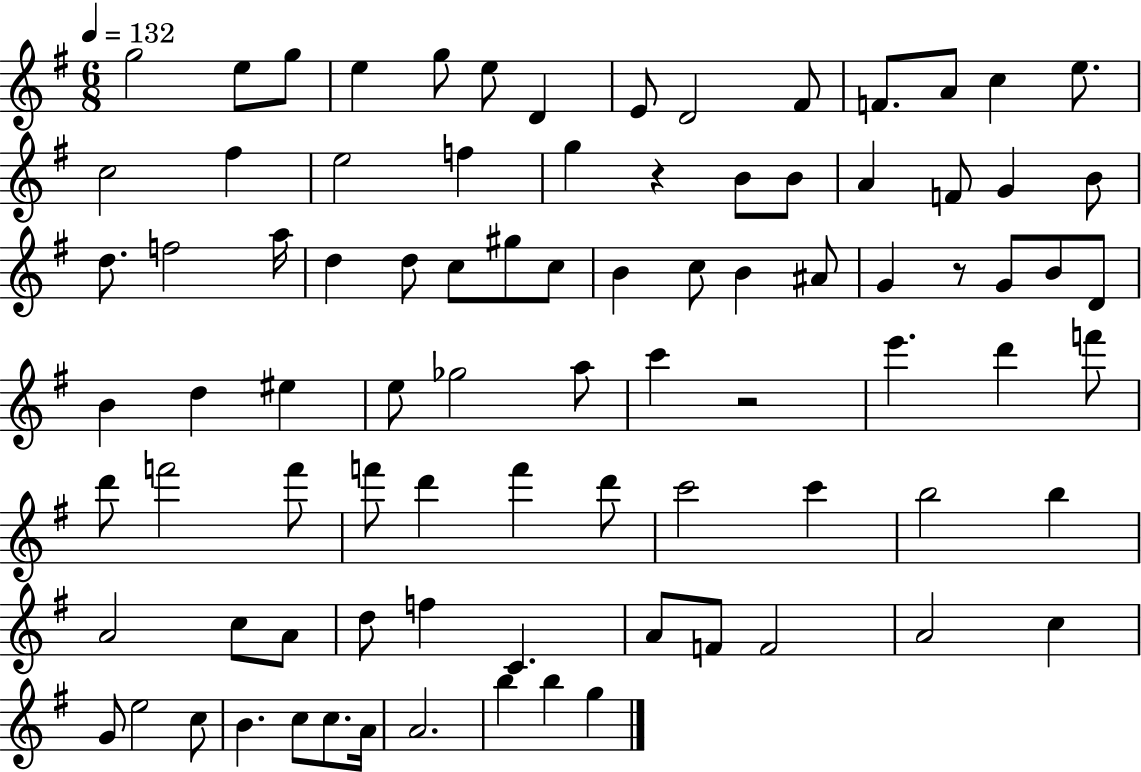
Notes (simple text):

G5/h E5/e G5/e E5/q G5/e E5/e D4/q E4/e D4/h F#4/e F4/e. A4/e C5/q E5/e. C5/h F#5/q E5/h F5/q G5/q R/q B4/e B4/e A4/q F4/e G4/q B4/e D5/e. F5/h A5/s D5/q D5/e C5/e G#5/e C5/e B4/q C5/e B4/q A#4/e G4/q R/e G4/e B4/e D4/e B4/q D5/q E#5/q E5/e Gb5/h A5/e C6/q R/h E6/q. D6/q F6/e D6/e F6/h F6/e F6/e D6/q F6/q D6/e C6/h C6/q B5/h B5/q A4/h C5/e A4/e D5/e F5/q C4/q. A4/e F4/e F4/h A4/h C5/q G4/e E5/h C5/e B4/q. C5/e C5/e. A4/s A4/h. B5/q B5/q G5/q